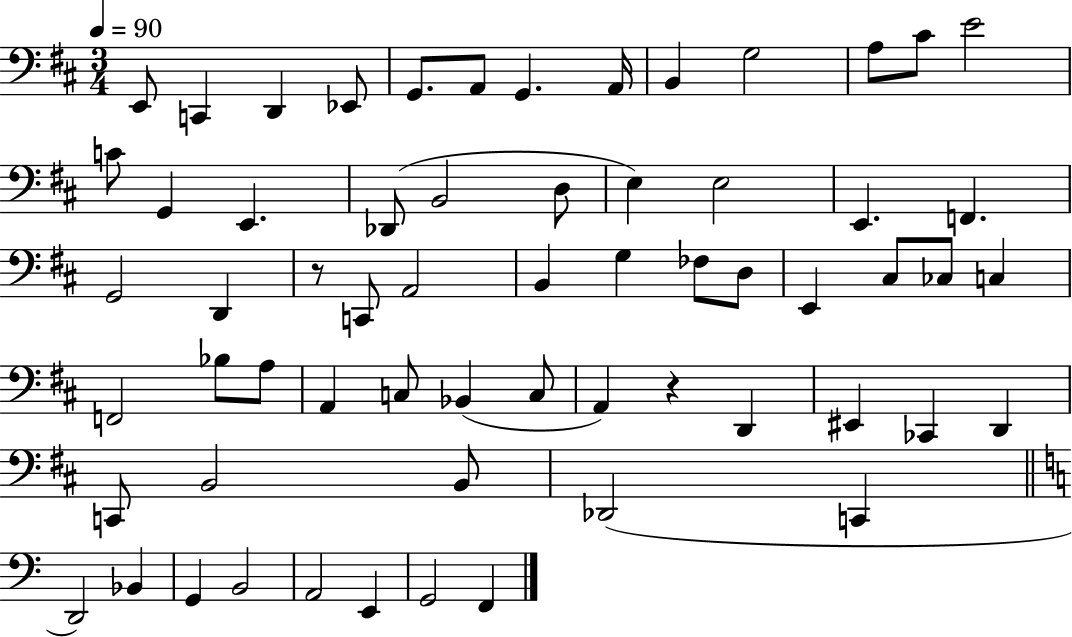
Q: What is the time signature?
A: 3/4